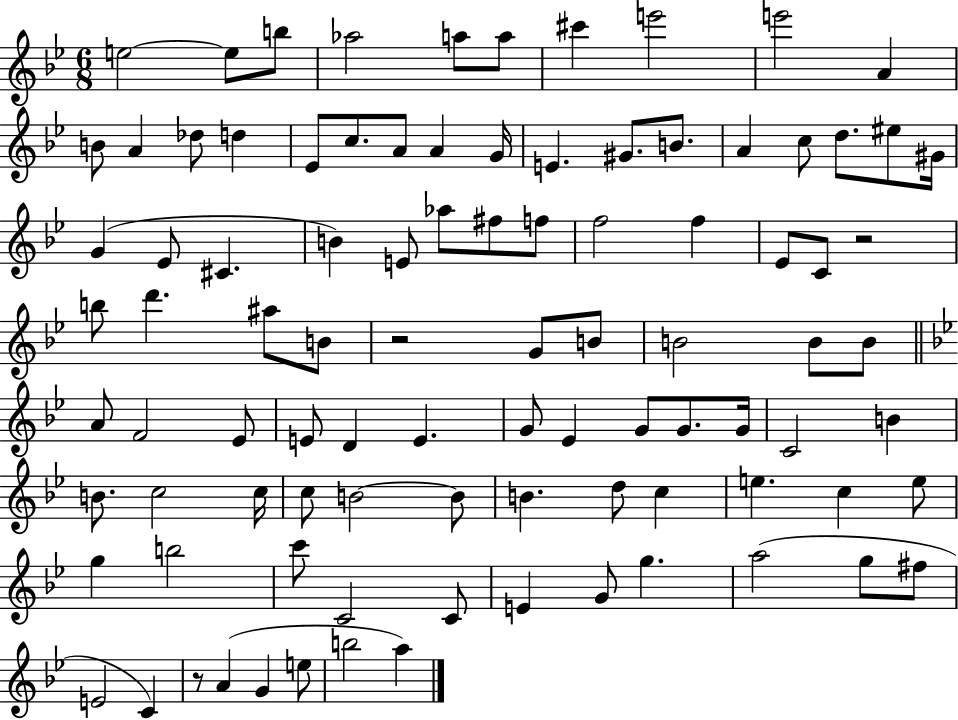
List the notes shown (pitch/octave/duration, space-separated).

E5/h E5/e B5/e Ab5/h A5/e A5/e C#6/q E6/h E6/h A4/q B4/e A4/q Db5/e D5/q Eb4/e C5/e. A4/e A4/q G4/s E4/q. G#4/e. B4/e. A4/q C5/e D5/e. E#5/e G#4/s G4/q Eb4/e C#4/q. B4/q E4/e Ab5/e F#5/e F5/e F5/h F5/q Eb4/e C4/e R/h B5/e D6/q. A#5/e B4/e R/h G4/e B4/e B4/h B4/e B4/e A4/e F4/h Eb4/e E4/e D4/q E4/q. G4/e Eb4/q G4/e G4/e. G4/s C4/h B4/q B4/e. C5/h C5/s C5/e B4/h B4/e B4/q. D5/e C5/q E5/q. C5/q E5/e G5/q B5/h C6/e C4/h C4/e E4/q G4/e G5/q. A5/h G5/e F#5/e E4/h C4/q R/e A4/q G4/q E5/e B5/h A5/q